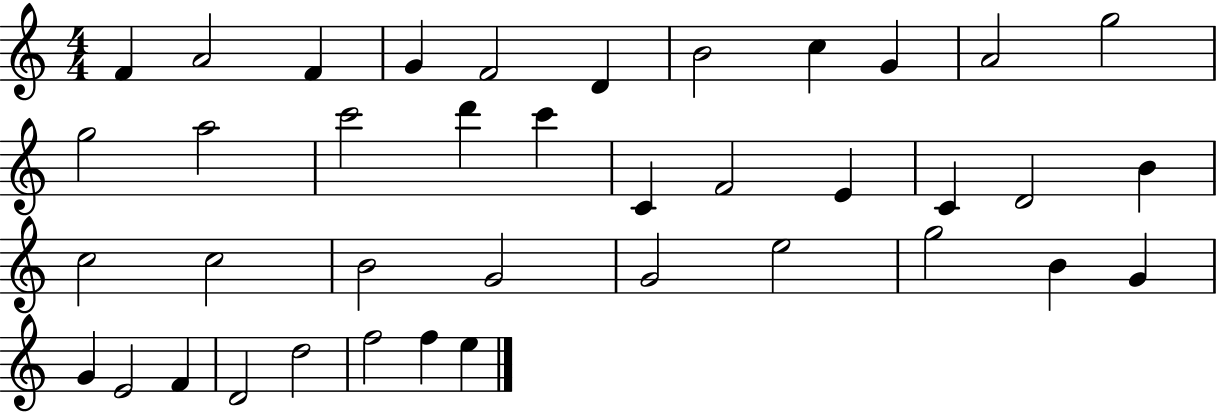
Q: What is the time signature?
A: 4/4